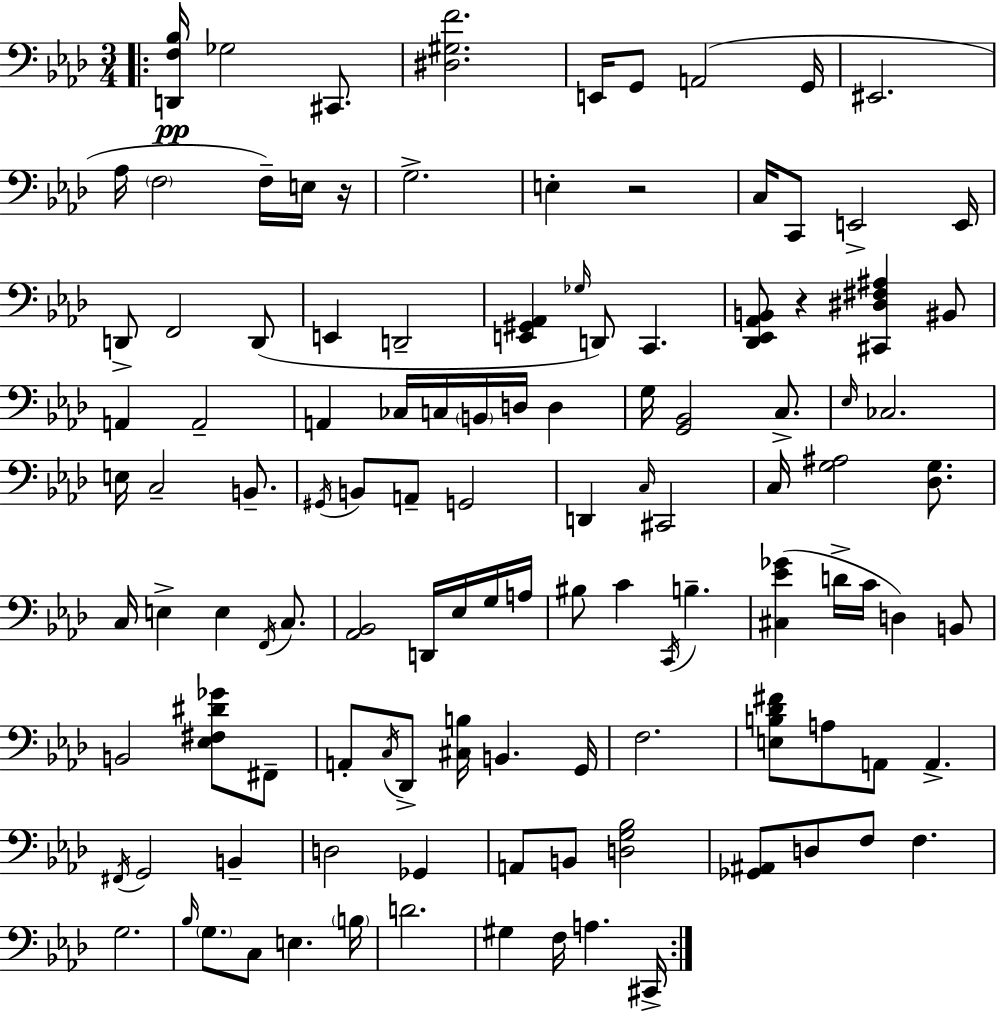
{
  \clef bass
  \numericTimeSignature
  \time 3/4
  \key aes \major
  \repeat volta 2 { \bar ".|:" <d, f bes>16\pp ges2 cis,8. | <dis gis f'>2. | e,16 g,8 a,2( g,16 | eis,2. | \break aes16 \parenthesize f2 f16--) e16 r16 | g2.-> | e4-. r2 | c16 c,8 e,2-> e,16 | \break d,8-> f,2 d,8( | e,4 d,2-- | <e, gis, aes,>4 \grace { ges16 }) d,8 c,4. | <des, ees, aes, b,>8 r4 <cis, dis fis ais>4 bis,8 | \break a,4 a,2-- | a,4 ces16 c16 \parenthesize b,16 d16 d4 | g16 <g, bes,>2 c8.-> | \grace { ees16 } ces2. | \break e16 c2-- b,8.-- | \acciaccatura { gis,16 } b,8 a,8-- g,2 | d,4 \grace { c16 } cis,2 | c16 <g ais>2 <des g>8. | \break c16 e4-> e4 \acciaccatura { f,16 } c8. | <aes, bes,>2 d,16 ees16 g16 a16 | bis8 c'4 \acciaccatura { c,16 } b4.-- | <cis ees' ges'>4( d'16-> c'16 d4) b,8 | \break b,2 <ees fis dis' ges'>8 fis,8-- | a,8-. \acciaccatura { c16 } des,8-> <cis b>16 b,4. g,16 | f2. | <e b des' fis'>8 a8 a,8 a,4.-> | \break \acciaccatura { fis,16 } g,2 b,4-- | d2 ges,4 | a,8 b,8 <d g bes>2 | <ges, ais,>8 d8 f8 f4. | \break g2. | \grace { bes16 } \parenthesize g8. c8 e4. \parenthesize b16 | d'2. | gis4 f16 a4. cis,16-> | \break }
}